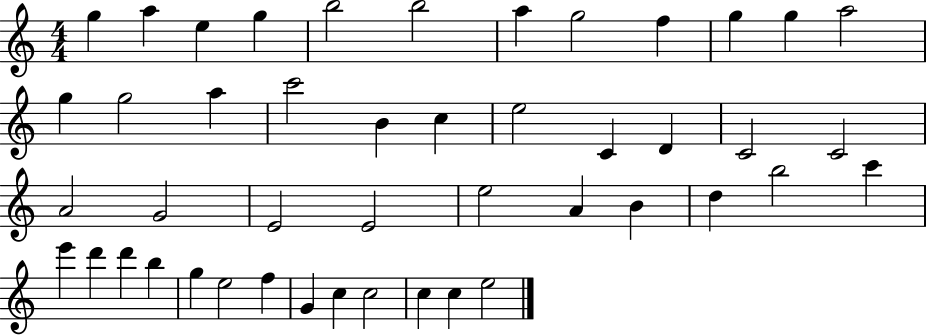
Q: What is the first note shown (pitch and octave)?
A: G5